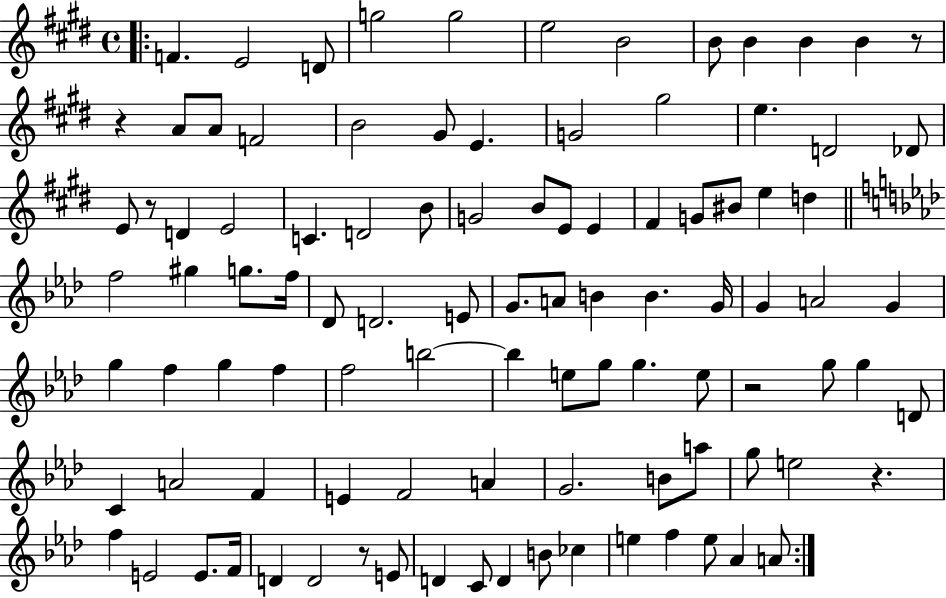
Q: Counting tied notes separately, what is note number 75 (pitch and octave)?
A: A5